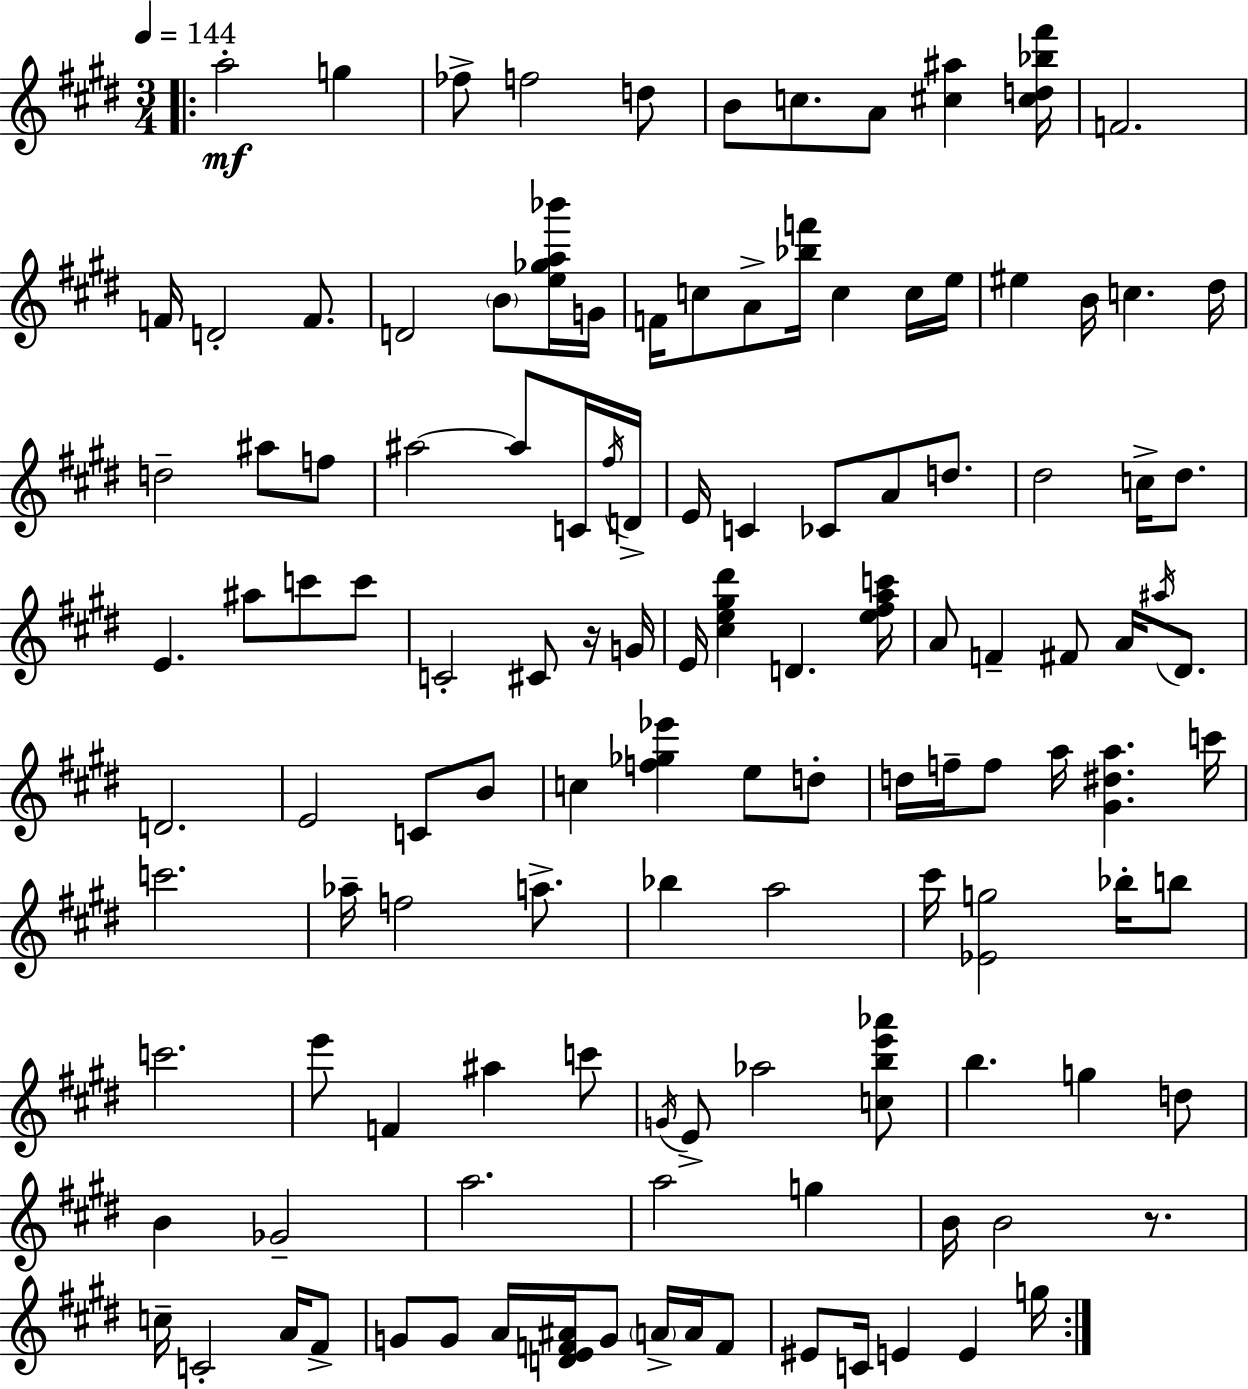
X:1
T:
M:3/4
L:1/8
Q:1/4=144
K:E
|: !mf!.a4 =g2 | !accent!_f =f4 =d | B =c3/2 A [^c^a]2 [^c=d_bf']/2 | =F6 |
=F/2 .=D4 =F3/2 | =D4 B [e_ga_b']/2 =G/2 | =F/2 =c !accent!A [_b=f']/2 =c2 =c/2 e/2 | ^e2 B/2 =c3 d/2 |
!tenuto!=d4 ^a =f | ^a4- ^a =C/2 {/f/2} !accent!=D/2 | E/2 =C2 _C A =d3/2 | d4 !accent!=c/2 d3/2 |
E3 ^a =c' =c' | .=C4 ^C z/2 =G/2 | E/2 [cegd']2 =D3 [efa=c']/2 | A !tenuto!=F2 ^F A/2 {/^a/2} D3/2 |
=D6 | E4 =C B | =c2 [=f_g_e']2 =e .=d | =d/2 !tenuto!=f/2 =f a/2 [G^da]3 =c'/2 |
=c'6 | !tenuto!_a/2 =f4 !accent!=a3/2 | _b2 a4 | c'/2 [_E=g]4 ._b/2 =b |
=c'6 | e' =F2 ^a2 =c' | {/=G/2} !accent!E _a4 [=cbe'_a'] | b3 =g2 =d |
B2 !tenuto!_G4 | a6 | a4 =g2 | B/2 B4 z3/2 |
!tenuto!=c/2 .=C4 A/2 !accent!F | =G =G A/2 [=DE=F^A]/2 =G !accent!=A/2 =A/2 =F | ^E =C/2 =E2 =E2 =g/2 :|